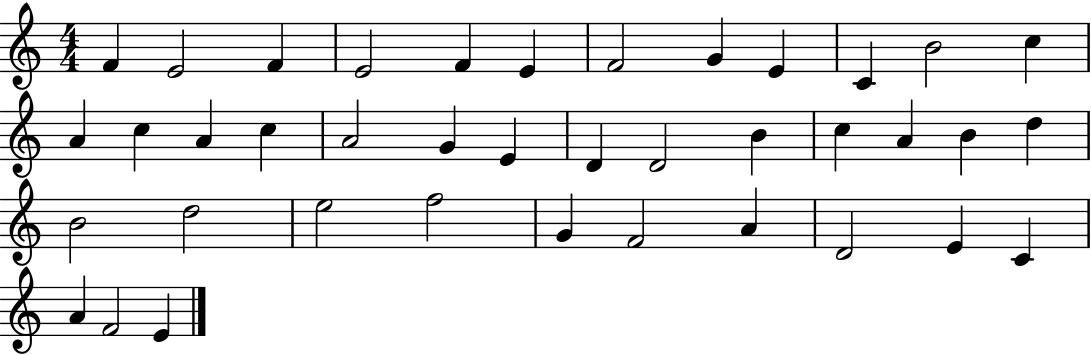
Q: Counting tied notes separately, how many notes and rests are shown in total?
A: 39